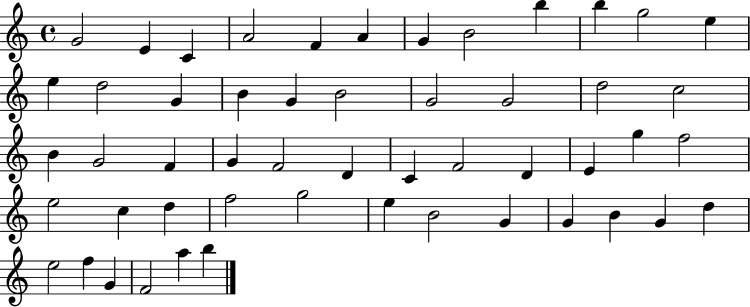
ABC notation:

X:1
T:
M:C
L:1/8
K:C
G4 E2 C2 | A4 F2 A2 | G2 B4 b2 | b2 g4 e2 |
e2 d4 G2 | B2 G2 B4 | G4 G4 | d4 c4 |
B2 G4 F2 | G2 F4 D2 | C2 F4 D2 | E2 g2 f4 |
e4 c2 d2 | f4 g4 | e2 B4 G2 | G2 B2 G2 d2 |
e4 f2 G2 | F4 a2 b2 |]